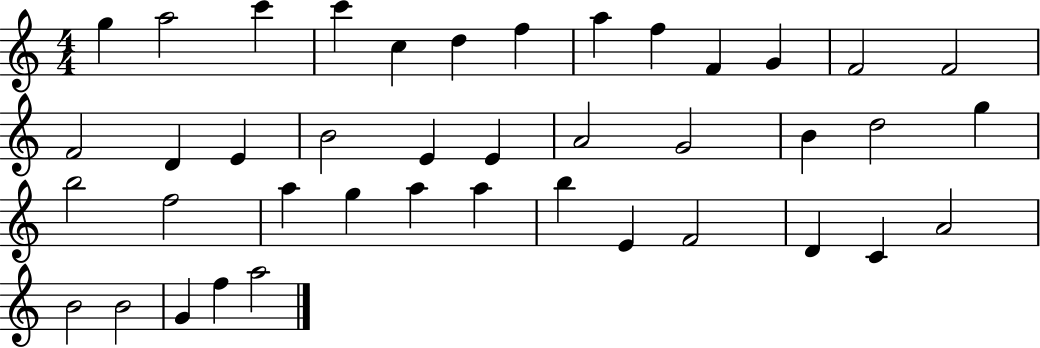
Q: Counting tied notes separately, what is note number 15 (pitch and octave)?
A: D4